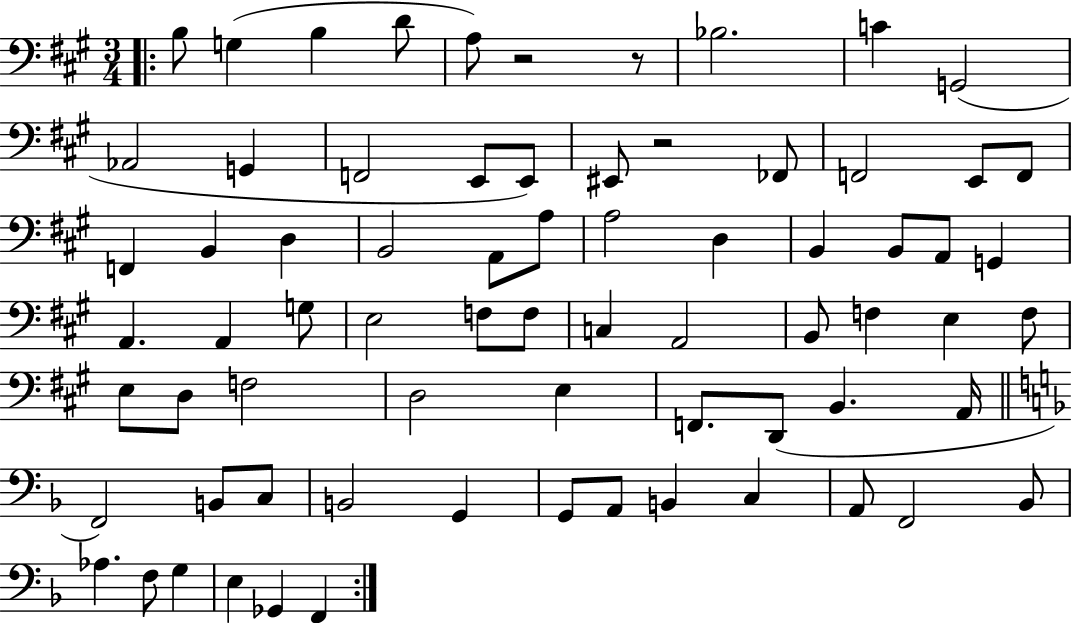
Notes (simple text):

B3/e G3/q B3/q D4/e A3/e R/h R/e Bb3/h. C4/q G2/h Ab2/h G2/q F2/h E2/e E2/e E#2/e R/h Fb2/e F2/h E2/e F2/e F2/q B2/q D3/q B2/h A2/e A3/e A3/h D3/q B2/q B2/e A2/e G2/q A2/q. A2/q G3/e E3/h F3/e F3/e C3/q A2/h B2/e F3/q E3/q F3/e E3/e D3/e F3/h D3/h E3/q F2/e. D2/e B2/q. A2/s F2/h B2/e C3/e B2/h G2/q G2/e A2/e B2/q C3/q A2/e F2/h Bb2/e Ab3/q. F3/e G3/q E3/q Gb2/q F2/q